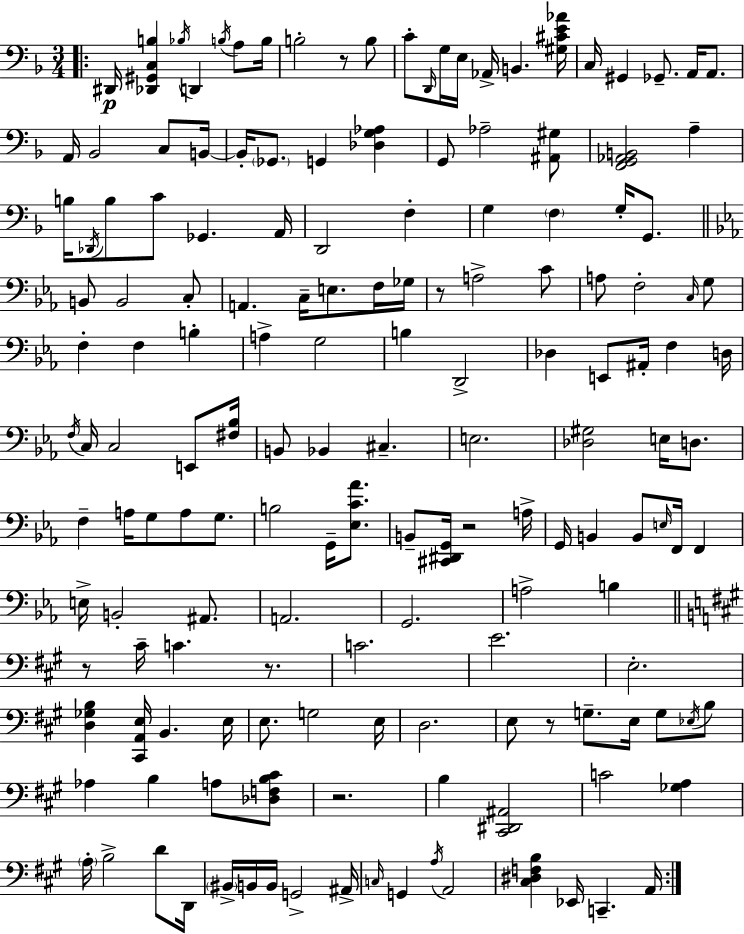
{
  \clef bass
  \numericTimeSignature
  \time 3/4
  \key d \minor
  \repeat volta 2 { \bar ".|:" dis,16\p <des, gis, c b>4 \acciaccatura { bes16 } d,4 \acciaccatura { b16 } a8 b16 | b2-. r8 b8 | c'8-. \grace { d,16 } g16 e16 aes,16-> b,4. <gis cis' e' aes'>16 | c16 gis,4 ges,8.-- a,16 a,8. | \break a,16 bes,2 c8 b,16~ | b,16-. \parenthesize ges,8. g,4 <des g aes>4 | g,8 aes2-- <ais, gis>8 | <f, g, aes, b,>2 a4-- | \break b16 \acciaccatura { des,16 } b8 c'8 ges,4. a,16 | d,2 f4-. | g4 \parenthesize f4 g16-. g,8. | \bar "||" \break \key ees \major b,8 b,2 c8-. | a,4. c16-- e8. f16 ges16 | r8 a2-> c'8 | a8 f2-. \grace { c16 } g8 | \break f4-. f4 b4-. | a4-> g2 | b4 d,2-> | des4 e,8 ais,16-. f4 d16 | \break \acciaccatura { f16 } c16 c2 e,8 <fis bes>16 | b,8 bes,4 cis4.-- | e2. | <des gis>2 e16 d8. | \break f4-- a16 g8 a8 g8. | b2 g,16-- <ees c' aes'>8. | b,8-- <cis, dis, g,>16 r2 a16-> | g,16 b,4 b,8 \grace { e16 } f,16 f,4 | \break e16-> b,2-. ais,8. | a,2. | g,2. | a2-> b4 | \break \bar "||" \break \key a \major r8 cis'16-- c'4. r8. | c'2. | e'2. | e2.-. | \break <d ges b>4 <cis, a, e>16 b,4. e16 | e8. g2 e16 | d2. | e8 r8 g8.-- e16 g8 \acciaccatura { ees16 } b8 | \break aes4 b4 a8 <des f b cis'>8 | r2. | b4 <cis, dis, ais,>2 | c'2 <ges a>4 | \break \parenthesize a16-. b2-> d'8 d,16 | \parenthesize bis,16-> b,16 b,16 g,2-> ais,16-> | \grace { c16 } g,4 \acciaccatura { a16 } a,2 | <cis dis f b>4 ees,16 c,4.-- a,16 | \break }
}